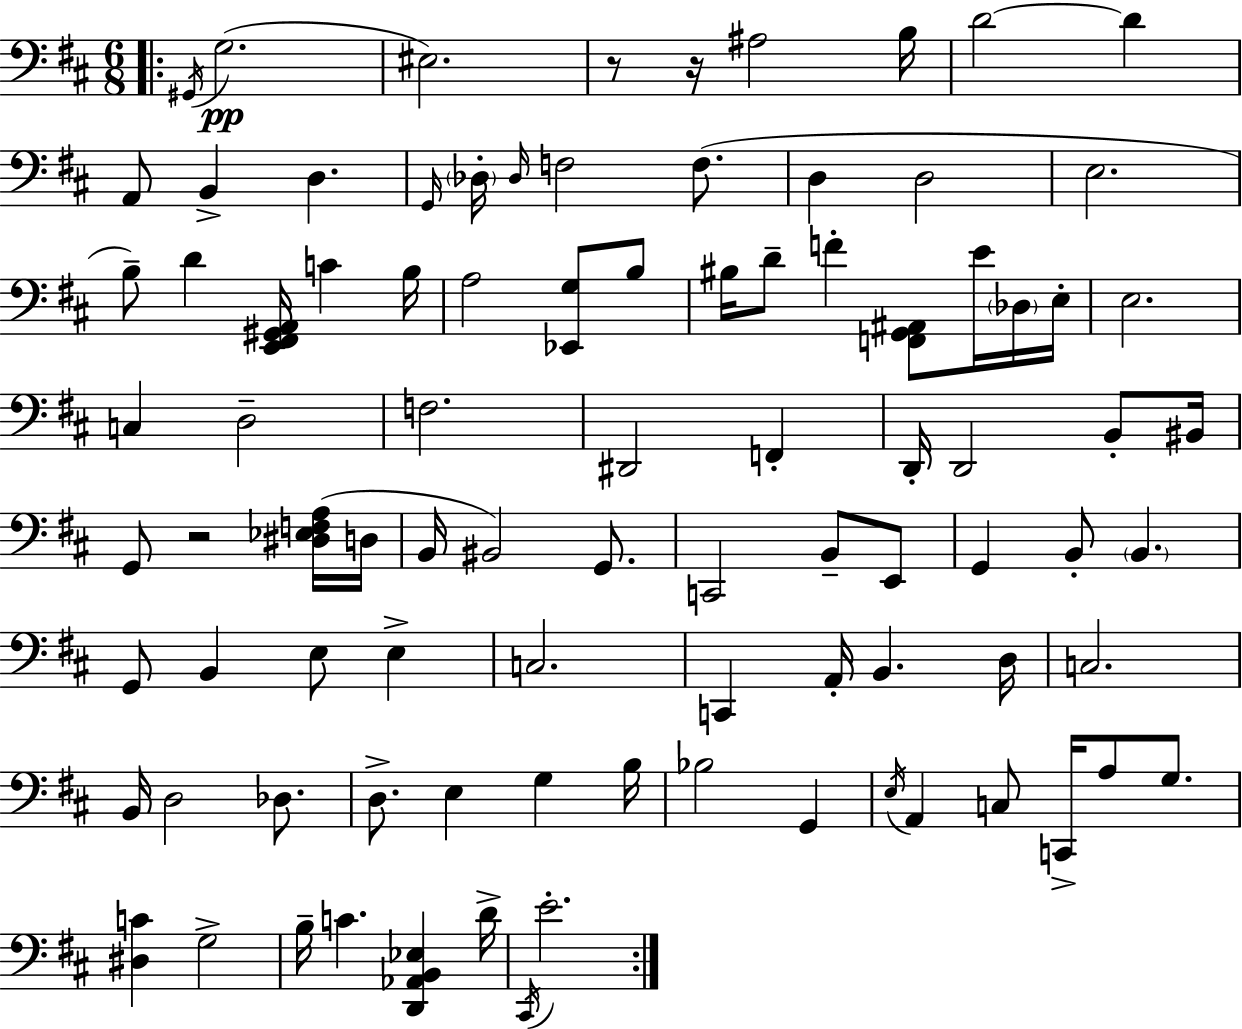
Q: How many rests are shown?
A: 3